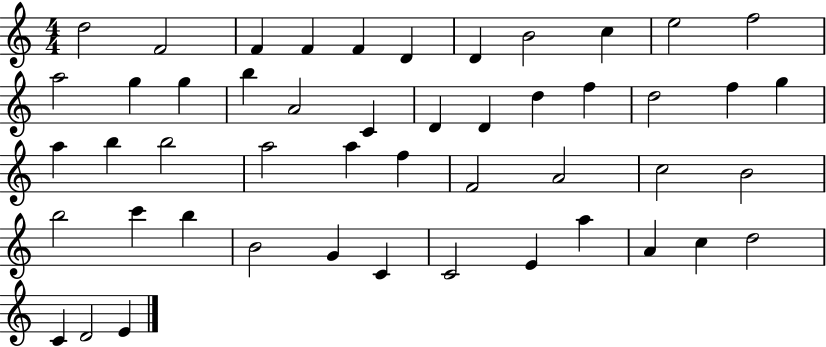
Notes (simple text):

D5/h F4/h F4/q F4/q F4/q D4/q D4/q B4/h C5/q E5/h F5/h A5/h G5/q G5/q B5/q A4/h C4/q D4/q D4/q D5/q F5/q D5/h F5/q G5/q A5/q B5/q B5/h A5/h A5/q F5/q F4/h A4/h C5/h B4/h B5/h C6/q B5/q B4/h G4/q C4/q C4/h E4/q A5/q A4/q C5/q D5/h C4/q D4/h E4/q